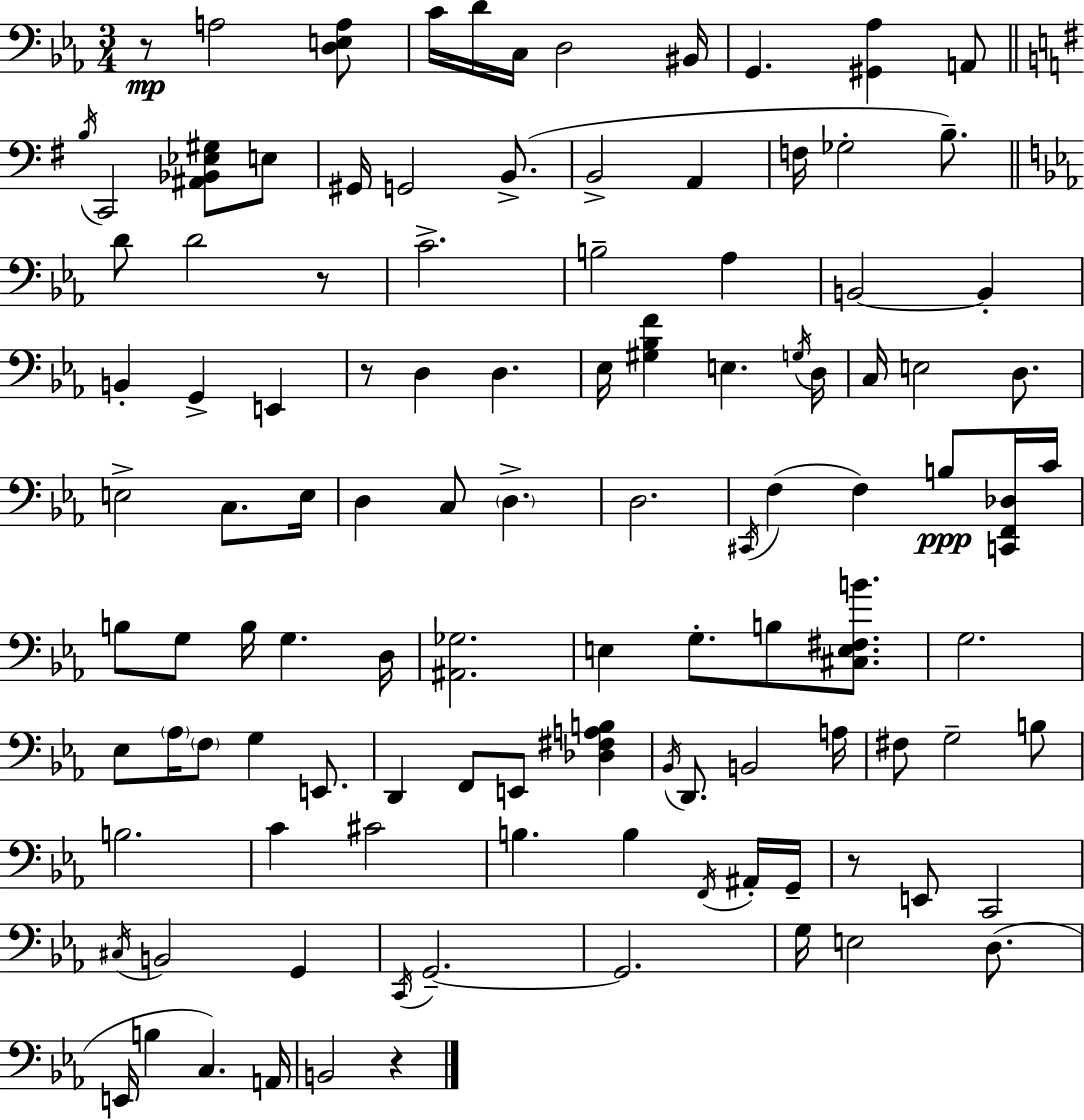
R/e A3/h [D3,E3,A3]/e C4/s D4/s C3/s D3/h B#2/s G2/q. [G#2,Ab3]/q A2/e {B3/s} C2/h [A#2,Bb2,Eb3,G#3]/e E3/e G#2/s G2/h B2/e. B2/h A2/q F3/s Gb3/h B3/e. D4/e D4/h R/e C4/h. B3/h Ab3/q B2/h B2/q B2/q G2/q E2/q R/e D3/q D3/q. Eb3/s [G#3,Bb3,F4]/q E3/q. {G3/s} D3/s C3/s E3/h D3/e. E3/h C3/e. E3/s D3/q C3/e D3/q. D3/h. {C#2/s} F3/q F3/q B3/e [C2,F2,Db3]/s C4/s B3/e G3/e B3/s G3/q. D3/s [A#2,Gb3]/h. E3/q G3/e. B3/e [C#3,E3,F#3,B4]/e. G3/h. Eb3/e Ab3/s F3/e G3/q E2/e. D2/q F2/e E2/e [Db3,F#3,A3,B3]/q {Bb2/s} D2/e. B2/h A3/s F#3/e G3/h B3/e B3/h. C4/q C#4/h B3/q. B3/q {F2/s} A#2/s G2/s R/e E2/e C2/h {C#3/s} B2/h G2/q {C2/s} G2/h. G2/h. G3/s E3/h D3/e. E2/s B3/q C3/q. A2/s B2/h R/q